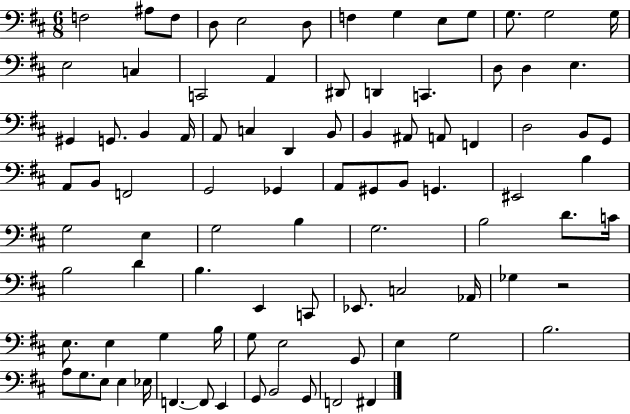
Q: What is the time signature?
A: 6/8